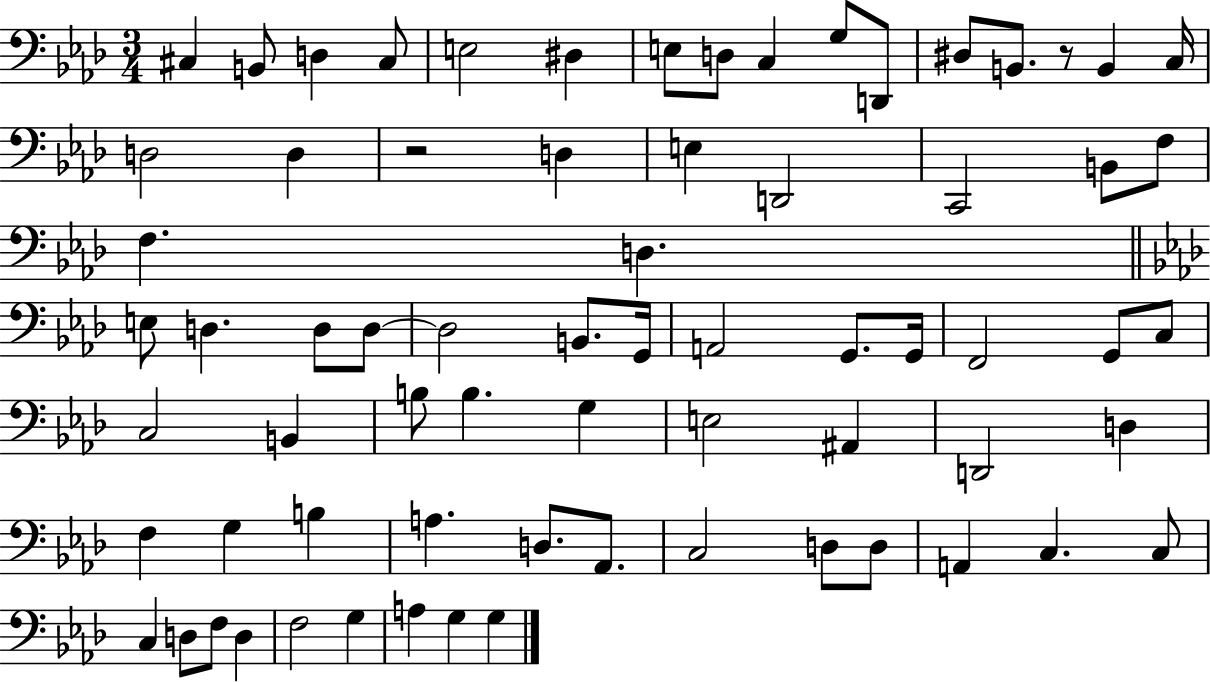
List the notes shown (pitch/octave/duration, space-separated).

C#3/q B2/e D3/q C#3/e E3/h D#3/q E3/e D3/e C3/q G3/e D2/e D#3/e B2/e. R/e B2/q C3/s D3/h D3/q R/h D3/q E3/q D2/h C2/h B2/e F3/e F3/q. D3/q. E3/e D3/q. D3/e D3/e D3/h B2/e. G2/s A2/h G2/e. G2/s F2/h G2/e C3/e C3/h B2/q B3/e B3/q. G3/q E3/h A#2/q D2/h D3/q F3/q G3/q B3/q A3/q. D3/e. Ab2/e. C3/h D3/e D3/e A2/q C3/q. C3/e C3/q D3/e F3/e D3/q F3/h G3/q A3/q G3/q G3/q